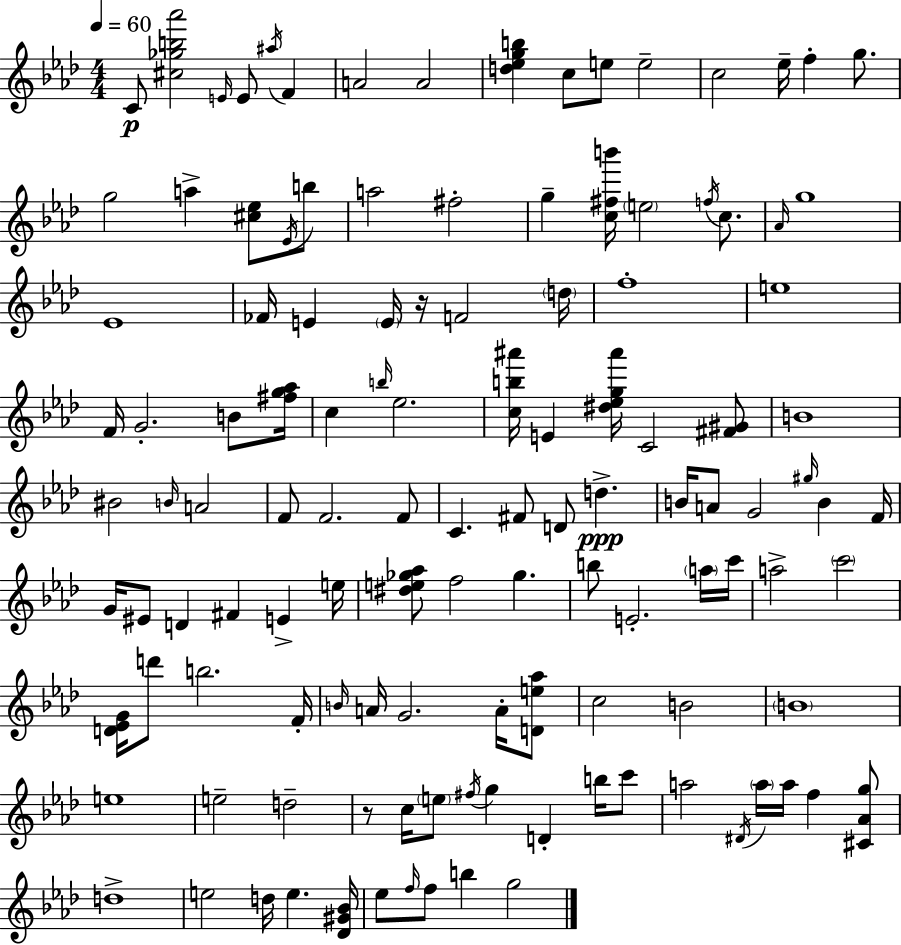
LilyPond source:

{
  \clef treble
  \numericTimeSignature
  \time 4/4
  \key aes \major
  \tempo 4 = 60
  c'8\p <cis'' ges'' b'' aes'''>2 \grace { e'16 } e'8 \acciaccatura { ais''16 } f'4 | a'2 a'2 | <d'' ees'' g'' b''>4 c''8 e''8 e''2-- | c''2 ees''16-- f''4-. g''8. | \break g''2 a''4-> <cis'' ees''>8 \acciaccatura { ees'16 } b''8 | a''2 fis''2-. | g''4-- <c'' fis'' b'''>16 \parenthesize e''2 \acciaccatura { f''16 } c''8. | \grace { aes'16 } g''1 | \break ees'1 | fes'16 e'4 \parenthesize e'16 r16 f'2 \parenthesize d''16 | f''1-. | e''1 | \break f'16 g'2.-. b'8 <fis'' g'' aes''>16 | c''4 \grace { b''16 } ees''2. | <c'' b'' ais'''>16 e'4 <dis'' ees'' g'' ais'''>16 c'2 <fis' gis'>8 | b'1 | \break bis'2 \grace { b'16 } a'2 | f'8 f'2. f'8 | c'4. fis'8 d'8 d''4.->\ppp | b'16 a'8 g'2 \grace { gis''16 } b'4 f'16 | \break g'16 eis'8 d'4 fis'4 e'4-> e''16 | <dis'' e'' ges'' aes''>8 f''2 ges''4. | b''8 e'2.-. \parenthesize a''16 c'''16 | a''2-> \parenthesize c'''2 | \break <d' ees' g'>16 d'''8 b''2. f'16-. | \grace { b'16 } a'16 g'2. a'16-. <d' e'' aes''>8 | c''2 b'2 | \parenthesize b'1 | \break e''1 | e''2-- d''2-- | r8 c''16 \parenthesize e''8 \acciaccatura { fis''16 } g''4 d'4-. b''16 c'''8 | a''2 \acciaccatura { dis'16 } \parenthesize a''16 a''16 f''4 <cis' aes' g''>8 | \break d''1-> | e''2 d''16 e''4. <des' gis' bes'>16 | ees''8 \grace { f''16 } f''8 b''4 g''2 | \bar "|."
}